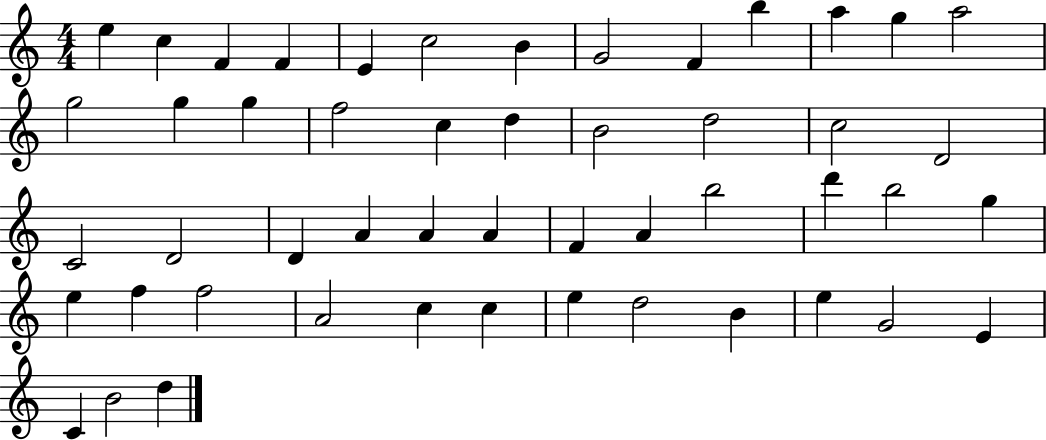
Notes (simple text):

E5/q C5/q F4/q F4/q E4/q C5/h B4/q G4/h F4/q B5/q A5/q G5/q A5/h G5/h G5/q G5/q F5/h C5/q D5/q B4/h D5/h C5/h D4/h C4/h D4/h D4/q A4/q A4/q A4/q F4/q A4/q B5/h D6/q B5/h G5/q E5/q F5/q F5/h A4/h C5/q C5/q E5/q D5/h B4/q E5/q G4/h E4/q C4/q B4/h D5/q